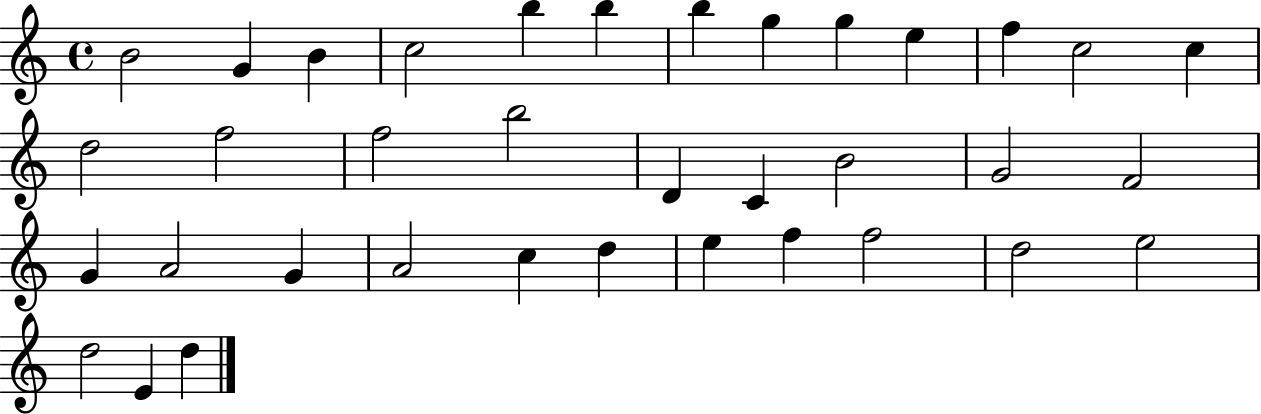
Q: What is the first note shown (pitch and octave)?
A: B4